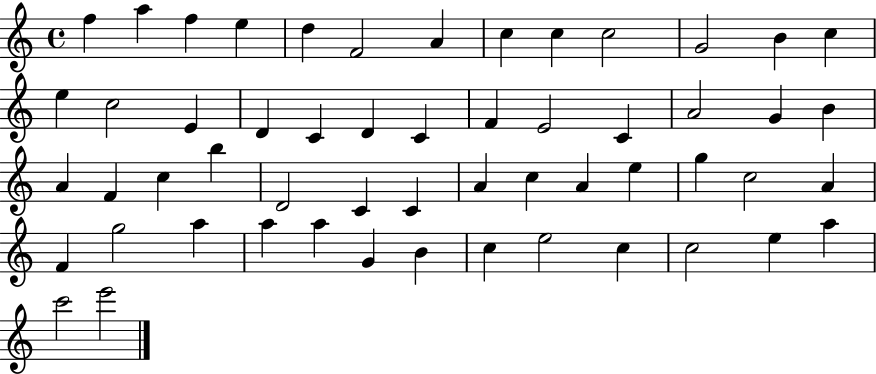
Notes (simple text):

F5/q A5/q F5/q E5/q D5/q F4/h A4/q C5/q C5/q C5/h G4/h B4/q C5/q E5/q C5/h E4/q D4/q C4/q D4/q C4/q F4/q E4/h C4/q A4/h G4/q B4/q A4/q F4/q C5/q B5/q D4/h C4/q C4/q A4/q C5/q A4/q E5/q G5/q C5/h A4/q F4/q G5/h A5/q A5/q A5/q G4/q B4/q C5/q E5/h C5/q C5/h E5/q A5/q C6/h E6/h